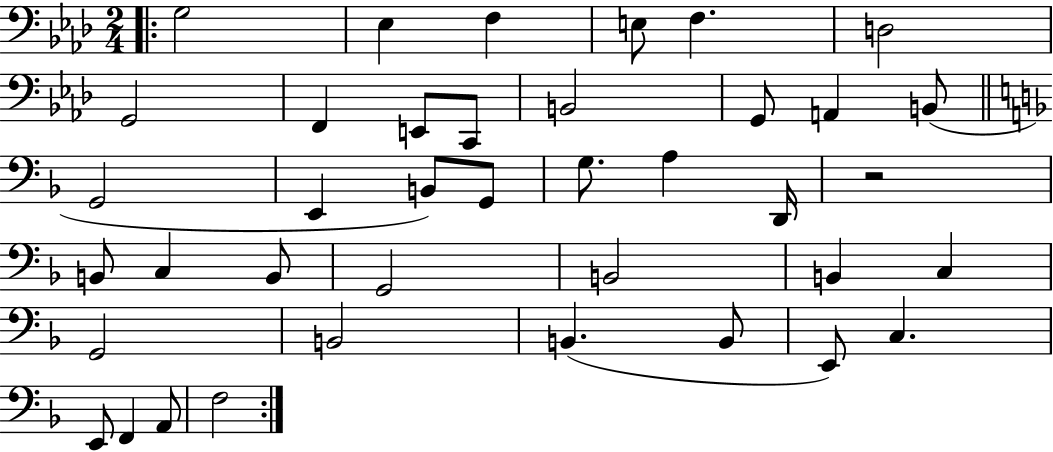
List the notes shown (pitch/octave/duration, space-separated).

G3/h Eb3/q F3/q E3/e F3/q. D3/h G2/h F2/q E2/e C2/e B2/h G2/e A2/q B2/e G2/h E2/q B2/e G2/e G3/e. A3/q D2/s R/h B2/e C3/q B2/e G2/h B2/h B2/q C3/q G2/h B2/h B2/q. B2/e E2/e C3/q. E2/e F2/q A2/e F3/h